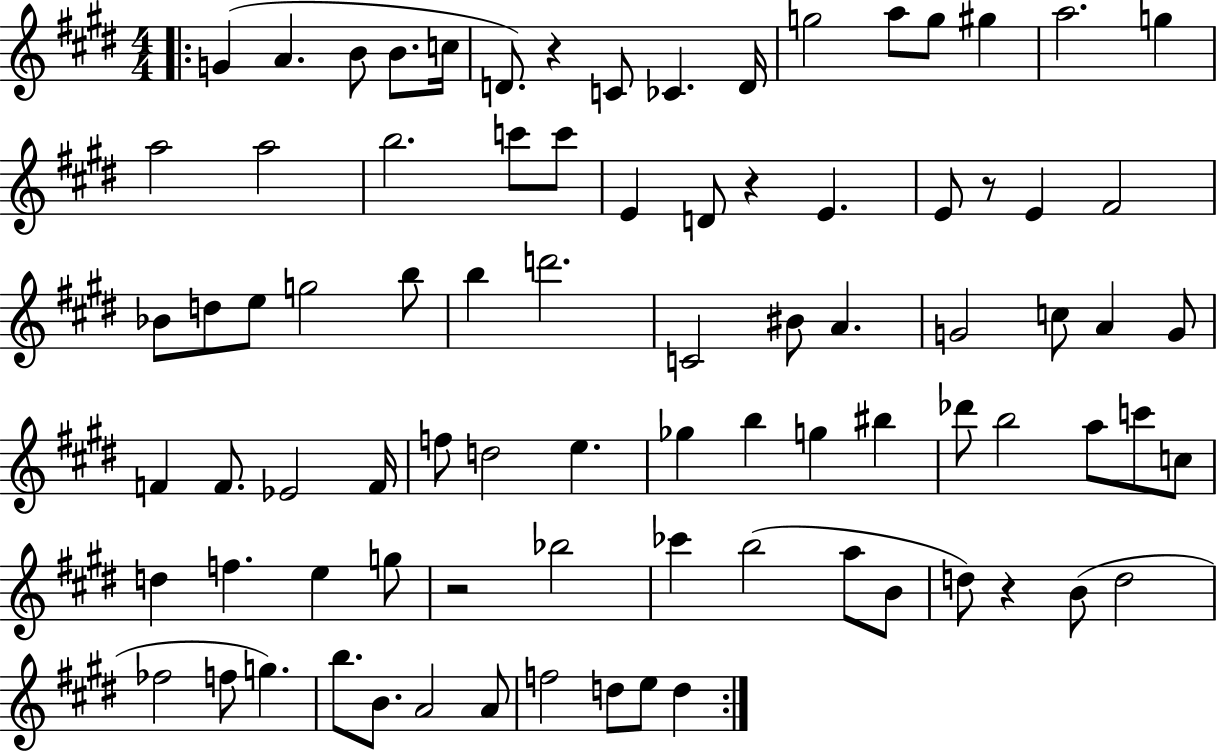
{
  \clef treble
  \numericTimeSignature
  \time 4/4
  \key e \major
  \repeat volta 2 { \bar ".|:" g'4( a'4. b'8 b'8. c''16 | d'8.) r4 c'8 ces'4. d'16 | g''2 a''8 g''8 gis''4 | a''2. g''4 | \break a''2 a''2 | b''2. c'''8 c'''8 | e'4 d'8 r4 e'4. | e'8 r8 e'4 fis'2 | \break bes'8 d''8 e''8 g''2 b''8 | b''4 d'''2. | c'2 bis'8 a'4. | g'2 c''8 a'4 g'8 | \break f'4 f'8. ees'2 f'16 | f''8 d''2 e''4. | ges''4 b''4 g''4 bis''4 | des'''8 b''2 a''8 c'''8 c''8 | \break d''4 f''4. e''4 g''8 | r2 bes''2 | ces'''4 b''2( a''8 b'8 | d''8) r4 b'8( d''2 | \break fes''2 f''8 g''4.) | b''8. b'8. a'2 a'8 | f''2 d''8 e''8 d''4 | }
}